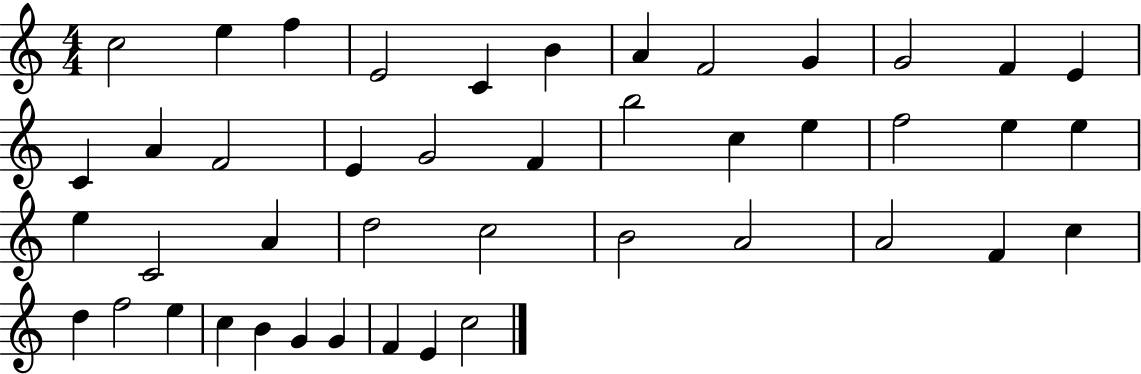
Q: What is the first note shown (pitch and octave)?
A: C5